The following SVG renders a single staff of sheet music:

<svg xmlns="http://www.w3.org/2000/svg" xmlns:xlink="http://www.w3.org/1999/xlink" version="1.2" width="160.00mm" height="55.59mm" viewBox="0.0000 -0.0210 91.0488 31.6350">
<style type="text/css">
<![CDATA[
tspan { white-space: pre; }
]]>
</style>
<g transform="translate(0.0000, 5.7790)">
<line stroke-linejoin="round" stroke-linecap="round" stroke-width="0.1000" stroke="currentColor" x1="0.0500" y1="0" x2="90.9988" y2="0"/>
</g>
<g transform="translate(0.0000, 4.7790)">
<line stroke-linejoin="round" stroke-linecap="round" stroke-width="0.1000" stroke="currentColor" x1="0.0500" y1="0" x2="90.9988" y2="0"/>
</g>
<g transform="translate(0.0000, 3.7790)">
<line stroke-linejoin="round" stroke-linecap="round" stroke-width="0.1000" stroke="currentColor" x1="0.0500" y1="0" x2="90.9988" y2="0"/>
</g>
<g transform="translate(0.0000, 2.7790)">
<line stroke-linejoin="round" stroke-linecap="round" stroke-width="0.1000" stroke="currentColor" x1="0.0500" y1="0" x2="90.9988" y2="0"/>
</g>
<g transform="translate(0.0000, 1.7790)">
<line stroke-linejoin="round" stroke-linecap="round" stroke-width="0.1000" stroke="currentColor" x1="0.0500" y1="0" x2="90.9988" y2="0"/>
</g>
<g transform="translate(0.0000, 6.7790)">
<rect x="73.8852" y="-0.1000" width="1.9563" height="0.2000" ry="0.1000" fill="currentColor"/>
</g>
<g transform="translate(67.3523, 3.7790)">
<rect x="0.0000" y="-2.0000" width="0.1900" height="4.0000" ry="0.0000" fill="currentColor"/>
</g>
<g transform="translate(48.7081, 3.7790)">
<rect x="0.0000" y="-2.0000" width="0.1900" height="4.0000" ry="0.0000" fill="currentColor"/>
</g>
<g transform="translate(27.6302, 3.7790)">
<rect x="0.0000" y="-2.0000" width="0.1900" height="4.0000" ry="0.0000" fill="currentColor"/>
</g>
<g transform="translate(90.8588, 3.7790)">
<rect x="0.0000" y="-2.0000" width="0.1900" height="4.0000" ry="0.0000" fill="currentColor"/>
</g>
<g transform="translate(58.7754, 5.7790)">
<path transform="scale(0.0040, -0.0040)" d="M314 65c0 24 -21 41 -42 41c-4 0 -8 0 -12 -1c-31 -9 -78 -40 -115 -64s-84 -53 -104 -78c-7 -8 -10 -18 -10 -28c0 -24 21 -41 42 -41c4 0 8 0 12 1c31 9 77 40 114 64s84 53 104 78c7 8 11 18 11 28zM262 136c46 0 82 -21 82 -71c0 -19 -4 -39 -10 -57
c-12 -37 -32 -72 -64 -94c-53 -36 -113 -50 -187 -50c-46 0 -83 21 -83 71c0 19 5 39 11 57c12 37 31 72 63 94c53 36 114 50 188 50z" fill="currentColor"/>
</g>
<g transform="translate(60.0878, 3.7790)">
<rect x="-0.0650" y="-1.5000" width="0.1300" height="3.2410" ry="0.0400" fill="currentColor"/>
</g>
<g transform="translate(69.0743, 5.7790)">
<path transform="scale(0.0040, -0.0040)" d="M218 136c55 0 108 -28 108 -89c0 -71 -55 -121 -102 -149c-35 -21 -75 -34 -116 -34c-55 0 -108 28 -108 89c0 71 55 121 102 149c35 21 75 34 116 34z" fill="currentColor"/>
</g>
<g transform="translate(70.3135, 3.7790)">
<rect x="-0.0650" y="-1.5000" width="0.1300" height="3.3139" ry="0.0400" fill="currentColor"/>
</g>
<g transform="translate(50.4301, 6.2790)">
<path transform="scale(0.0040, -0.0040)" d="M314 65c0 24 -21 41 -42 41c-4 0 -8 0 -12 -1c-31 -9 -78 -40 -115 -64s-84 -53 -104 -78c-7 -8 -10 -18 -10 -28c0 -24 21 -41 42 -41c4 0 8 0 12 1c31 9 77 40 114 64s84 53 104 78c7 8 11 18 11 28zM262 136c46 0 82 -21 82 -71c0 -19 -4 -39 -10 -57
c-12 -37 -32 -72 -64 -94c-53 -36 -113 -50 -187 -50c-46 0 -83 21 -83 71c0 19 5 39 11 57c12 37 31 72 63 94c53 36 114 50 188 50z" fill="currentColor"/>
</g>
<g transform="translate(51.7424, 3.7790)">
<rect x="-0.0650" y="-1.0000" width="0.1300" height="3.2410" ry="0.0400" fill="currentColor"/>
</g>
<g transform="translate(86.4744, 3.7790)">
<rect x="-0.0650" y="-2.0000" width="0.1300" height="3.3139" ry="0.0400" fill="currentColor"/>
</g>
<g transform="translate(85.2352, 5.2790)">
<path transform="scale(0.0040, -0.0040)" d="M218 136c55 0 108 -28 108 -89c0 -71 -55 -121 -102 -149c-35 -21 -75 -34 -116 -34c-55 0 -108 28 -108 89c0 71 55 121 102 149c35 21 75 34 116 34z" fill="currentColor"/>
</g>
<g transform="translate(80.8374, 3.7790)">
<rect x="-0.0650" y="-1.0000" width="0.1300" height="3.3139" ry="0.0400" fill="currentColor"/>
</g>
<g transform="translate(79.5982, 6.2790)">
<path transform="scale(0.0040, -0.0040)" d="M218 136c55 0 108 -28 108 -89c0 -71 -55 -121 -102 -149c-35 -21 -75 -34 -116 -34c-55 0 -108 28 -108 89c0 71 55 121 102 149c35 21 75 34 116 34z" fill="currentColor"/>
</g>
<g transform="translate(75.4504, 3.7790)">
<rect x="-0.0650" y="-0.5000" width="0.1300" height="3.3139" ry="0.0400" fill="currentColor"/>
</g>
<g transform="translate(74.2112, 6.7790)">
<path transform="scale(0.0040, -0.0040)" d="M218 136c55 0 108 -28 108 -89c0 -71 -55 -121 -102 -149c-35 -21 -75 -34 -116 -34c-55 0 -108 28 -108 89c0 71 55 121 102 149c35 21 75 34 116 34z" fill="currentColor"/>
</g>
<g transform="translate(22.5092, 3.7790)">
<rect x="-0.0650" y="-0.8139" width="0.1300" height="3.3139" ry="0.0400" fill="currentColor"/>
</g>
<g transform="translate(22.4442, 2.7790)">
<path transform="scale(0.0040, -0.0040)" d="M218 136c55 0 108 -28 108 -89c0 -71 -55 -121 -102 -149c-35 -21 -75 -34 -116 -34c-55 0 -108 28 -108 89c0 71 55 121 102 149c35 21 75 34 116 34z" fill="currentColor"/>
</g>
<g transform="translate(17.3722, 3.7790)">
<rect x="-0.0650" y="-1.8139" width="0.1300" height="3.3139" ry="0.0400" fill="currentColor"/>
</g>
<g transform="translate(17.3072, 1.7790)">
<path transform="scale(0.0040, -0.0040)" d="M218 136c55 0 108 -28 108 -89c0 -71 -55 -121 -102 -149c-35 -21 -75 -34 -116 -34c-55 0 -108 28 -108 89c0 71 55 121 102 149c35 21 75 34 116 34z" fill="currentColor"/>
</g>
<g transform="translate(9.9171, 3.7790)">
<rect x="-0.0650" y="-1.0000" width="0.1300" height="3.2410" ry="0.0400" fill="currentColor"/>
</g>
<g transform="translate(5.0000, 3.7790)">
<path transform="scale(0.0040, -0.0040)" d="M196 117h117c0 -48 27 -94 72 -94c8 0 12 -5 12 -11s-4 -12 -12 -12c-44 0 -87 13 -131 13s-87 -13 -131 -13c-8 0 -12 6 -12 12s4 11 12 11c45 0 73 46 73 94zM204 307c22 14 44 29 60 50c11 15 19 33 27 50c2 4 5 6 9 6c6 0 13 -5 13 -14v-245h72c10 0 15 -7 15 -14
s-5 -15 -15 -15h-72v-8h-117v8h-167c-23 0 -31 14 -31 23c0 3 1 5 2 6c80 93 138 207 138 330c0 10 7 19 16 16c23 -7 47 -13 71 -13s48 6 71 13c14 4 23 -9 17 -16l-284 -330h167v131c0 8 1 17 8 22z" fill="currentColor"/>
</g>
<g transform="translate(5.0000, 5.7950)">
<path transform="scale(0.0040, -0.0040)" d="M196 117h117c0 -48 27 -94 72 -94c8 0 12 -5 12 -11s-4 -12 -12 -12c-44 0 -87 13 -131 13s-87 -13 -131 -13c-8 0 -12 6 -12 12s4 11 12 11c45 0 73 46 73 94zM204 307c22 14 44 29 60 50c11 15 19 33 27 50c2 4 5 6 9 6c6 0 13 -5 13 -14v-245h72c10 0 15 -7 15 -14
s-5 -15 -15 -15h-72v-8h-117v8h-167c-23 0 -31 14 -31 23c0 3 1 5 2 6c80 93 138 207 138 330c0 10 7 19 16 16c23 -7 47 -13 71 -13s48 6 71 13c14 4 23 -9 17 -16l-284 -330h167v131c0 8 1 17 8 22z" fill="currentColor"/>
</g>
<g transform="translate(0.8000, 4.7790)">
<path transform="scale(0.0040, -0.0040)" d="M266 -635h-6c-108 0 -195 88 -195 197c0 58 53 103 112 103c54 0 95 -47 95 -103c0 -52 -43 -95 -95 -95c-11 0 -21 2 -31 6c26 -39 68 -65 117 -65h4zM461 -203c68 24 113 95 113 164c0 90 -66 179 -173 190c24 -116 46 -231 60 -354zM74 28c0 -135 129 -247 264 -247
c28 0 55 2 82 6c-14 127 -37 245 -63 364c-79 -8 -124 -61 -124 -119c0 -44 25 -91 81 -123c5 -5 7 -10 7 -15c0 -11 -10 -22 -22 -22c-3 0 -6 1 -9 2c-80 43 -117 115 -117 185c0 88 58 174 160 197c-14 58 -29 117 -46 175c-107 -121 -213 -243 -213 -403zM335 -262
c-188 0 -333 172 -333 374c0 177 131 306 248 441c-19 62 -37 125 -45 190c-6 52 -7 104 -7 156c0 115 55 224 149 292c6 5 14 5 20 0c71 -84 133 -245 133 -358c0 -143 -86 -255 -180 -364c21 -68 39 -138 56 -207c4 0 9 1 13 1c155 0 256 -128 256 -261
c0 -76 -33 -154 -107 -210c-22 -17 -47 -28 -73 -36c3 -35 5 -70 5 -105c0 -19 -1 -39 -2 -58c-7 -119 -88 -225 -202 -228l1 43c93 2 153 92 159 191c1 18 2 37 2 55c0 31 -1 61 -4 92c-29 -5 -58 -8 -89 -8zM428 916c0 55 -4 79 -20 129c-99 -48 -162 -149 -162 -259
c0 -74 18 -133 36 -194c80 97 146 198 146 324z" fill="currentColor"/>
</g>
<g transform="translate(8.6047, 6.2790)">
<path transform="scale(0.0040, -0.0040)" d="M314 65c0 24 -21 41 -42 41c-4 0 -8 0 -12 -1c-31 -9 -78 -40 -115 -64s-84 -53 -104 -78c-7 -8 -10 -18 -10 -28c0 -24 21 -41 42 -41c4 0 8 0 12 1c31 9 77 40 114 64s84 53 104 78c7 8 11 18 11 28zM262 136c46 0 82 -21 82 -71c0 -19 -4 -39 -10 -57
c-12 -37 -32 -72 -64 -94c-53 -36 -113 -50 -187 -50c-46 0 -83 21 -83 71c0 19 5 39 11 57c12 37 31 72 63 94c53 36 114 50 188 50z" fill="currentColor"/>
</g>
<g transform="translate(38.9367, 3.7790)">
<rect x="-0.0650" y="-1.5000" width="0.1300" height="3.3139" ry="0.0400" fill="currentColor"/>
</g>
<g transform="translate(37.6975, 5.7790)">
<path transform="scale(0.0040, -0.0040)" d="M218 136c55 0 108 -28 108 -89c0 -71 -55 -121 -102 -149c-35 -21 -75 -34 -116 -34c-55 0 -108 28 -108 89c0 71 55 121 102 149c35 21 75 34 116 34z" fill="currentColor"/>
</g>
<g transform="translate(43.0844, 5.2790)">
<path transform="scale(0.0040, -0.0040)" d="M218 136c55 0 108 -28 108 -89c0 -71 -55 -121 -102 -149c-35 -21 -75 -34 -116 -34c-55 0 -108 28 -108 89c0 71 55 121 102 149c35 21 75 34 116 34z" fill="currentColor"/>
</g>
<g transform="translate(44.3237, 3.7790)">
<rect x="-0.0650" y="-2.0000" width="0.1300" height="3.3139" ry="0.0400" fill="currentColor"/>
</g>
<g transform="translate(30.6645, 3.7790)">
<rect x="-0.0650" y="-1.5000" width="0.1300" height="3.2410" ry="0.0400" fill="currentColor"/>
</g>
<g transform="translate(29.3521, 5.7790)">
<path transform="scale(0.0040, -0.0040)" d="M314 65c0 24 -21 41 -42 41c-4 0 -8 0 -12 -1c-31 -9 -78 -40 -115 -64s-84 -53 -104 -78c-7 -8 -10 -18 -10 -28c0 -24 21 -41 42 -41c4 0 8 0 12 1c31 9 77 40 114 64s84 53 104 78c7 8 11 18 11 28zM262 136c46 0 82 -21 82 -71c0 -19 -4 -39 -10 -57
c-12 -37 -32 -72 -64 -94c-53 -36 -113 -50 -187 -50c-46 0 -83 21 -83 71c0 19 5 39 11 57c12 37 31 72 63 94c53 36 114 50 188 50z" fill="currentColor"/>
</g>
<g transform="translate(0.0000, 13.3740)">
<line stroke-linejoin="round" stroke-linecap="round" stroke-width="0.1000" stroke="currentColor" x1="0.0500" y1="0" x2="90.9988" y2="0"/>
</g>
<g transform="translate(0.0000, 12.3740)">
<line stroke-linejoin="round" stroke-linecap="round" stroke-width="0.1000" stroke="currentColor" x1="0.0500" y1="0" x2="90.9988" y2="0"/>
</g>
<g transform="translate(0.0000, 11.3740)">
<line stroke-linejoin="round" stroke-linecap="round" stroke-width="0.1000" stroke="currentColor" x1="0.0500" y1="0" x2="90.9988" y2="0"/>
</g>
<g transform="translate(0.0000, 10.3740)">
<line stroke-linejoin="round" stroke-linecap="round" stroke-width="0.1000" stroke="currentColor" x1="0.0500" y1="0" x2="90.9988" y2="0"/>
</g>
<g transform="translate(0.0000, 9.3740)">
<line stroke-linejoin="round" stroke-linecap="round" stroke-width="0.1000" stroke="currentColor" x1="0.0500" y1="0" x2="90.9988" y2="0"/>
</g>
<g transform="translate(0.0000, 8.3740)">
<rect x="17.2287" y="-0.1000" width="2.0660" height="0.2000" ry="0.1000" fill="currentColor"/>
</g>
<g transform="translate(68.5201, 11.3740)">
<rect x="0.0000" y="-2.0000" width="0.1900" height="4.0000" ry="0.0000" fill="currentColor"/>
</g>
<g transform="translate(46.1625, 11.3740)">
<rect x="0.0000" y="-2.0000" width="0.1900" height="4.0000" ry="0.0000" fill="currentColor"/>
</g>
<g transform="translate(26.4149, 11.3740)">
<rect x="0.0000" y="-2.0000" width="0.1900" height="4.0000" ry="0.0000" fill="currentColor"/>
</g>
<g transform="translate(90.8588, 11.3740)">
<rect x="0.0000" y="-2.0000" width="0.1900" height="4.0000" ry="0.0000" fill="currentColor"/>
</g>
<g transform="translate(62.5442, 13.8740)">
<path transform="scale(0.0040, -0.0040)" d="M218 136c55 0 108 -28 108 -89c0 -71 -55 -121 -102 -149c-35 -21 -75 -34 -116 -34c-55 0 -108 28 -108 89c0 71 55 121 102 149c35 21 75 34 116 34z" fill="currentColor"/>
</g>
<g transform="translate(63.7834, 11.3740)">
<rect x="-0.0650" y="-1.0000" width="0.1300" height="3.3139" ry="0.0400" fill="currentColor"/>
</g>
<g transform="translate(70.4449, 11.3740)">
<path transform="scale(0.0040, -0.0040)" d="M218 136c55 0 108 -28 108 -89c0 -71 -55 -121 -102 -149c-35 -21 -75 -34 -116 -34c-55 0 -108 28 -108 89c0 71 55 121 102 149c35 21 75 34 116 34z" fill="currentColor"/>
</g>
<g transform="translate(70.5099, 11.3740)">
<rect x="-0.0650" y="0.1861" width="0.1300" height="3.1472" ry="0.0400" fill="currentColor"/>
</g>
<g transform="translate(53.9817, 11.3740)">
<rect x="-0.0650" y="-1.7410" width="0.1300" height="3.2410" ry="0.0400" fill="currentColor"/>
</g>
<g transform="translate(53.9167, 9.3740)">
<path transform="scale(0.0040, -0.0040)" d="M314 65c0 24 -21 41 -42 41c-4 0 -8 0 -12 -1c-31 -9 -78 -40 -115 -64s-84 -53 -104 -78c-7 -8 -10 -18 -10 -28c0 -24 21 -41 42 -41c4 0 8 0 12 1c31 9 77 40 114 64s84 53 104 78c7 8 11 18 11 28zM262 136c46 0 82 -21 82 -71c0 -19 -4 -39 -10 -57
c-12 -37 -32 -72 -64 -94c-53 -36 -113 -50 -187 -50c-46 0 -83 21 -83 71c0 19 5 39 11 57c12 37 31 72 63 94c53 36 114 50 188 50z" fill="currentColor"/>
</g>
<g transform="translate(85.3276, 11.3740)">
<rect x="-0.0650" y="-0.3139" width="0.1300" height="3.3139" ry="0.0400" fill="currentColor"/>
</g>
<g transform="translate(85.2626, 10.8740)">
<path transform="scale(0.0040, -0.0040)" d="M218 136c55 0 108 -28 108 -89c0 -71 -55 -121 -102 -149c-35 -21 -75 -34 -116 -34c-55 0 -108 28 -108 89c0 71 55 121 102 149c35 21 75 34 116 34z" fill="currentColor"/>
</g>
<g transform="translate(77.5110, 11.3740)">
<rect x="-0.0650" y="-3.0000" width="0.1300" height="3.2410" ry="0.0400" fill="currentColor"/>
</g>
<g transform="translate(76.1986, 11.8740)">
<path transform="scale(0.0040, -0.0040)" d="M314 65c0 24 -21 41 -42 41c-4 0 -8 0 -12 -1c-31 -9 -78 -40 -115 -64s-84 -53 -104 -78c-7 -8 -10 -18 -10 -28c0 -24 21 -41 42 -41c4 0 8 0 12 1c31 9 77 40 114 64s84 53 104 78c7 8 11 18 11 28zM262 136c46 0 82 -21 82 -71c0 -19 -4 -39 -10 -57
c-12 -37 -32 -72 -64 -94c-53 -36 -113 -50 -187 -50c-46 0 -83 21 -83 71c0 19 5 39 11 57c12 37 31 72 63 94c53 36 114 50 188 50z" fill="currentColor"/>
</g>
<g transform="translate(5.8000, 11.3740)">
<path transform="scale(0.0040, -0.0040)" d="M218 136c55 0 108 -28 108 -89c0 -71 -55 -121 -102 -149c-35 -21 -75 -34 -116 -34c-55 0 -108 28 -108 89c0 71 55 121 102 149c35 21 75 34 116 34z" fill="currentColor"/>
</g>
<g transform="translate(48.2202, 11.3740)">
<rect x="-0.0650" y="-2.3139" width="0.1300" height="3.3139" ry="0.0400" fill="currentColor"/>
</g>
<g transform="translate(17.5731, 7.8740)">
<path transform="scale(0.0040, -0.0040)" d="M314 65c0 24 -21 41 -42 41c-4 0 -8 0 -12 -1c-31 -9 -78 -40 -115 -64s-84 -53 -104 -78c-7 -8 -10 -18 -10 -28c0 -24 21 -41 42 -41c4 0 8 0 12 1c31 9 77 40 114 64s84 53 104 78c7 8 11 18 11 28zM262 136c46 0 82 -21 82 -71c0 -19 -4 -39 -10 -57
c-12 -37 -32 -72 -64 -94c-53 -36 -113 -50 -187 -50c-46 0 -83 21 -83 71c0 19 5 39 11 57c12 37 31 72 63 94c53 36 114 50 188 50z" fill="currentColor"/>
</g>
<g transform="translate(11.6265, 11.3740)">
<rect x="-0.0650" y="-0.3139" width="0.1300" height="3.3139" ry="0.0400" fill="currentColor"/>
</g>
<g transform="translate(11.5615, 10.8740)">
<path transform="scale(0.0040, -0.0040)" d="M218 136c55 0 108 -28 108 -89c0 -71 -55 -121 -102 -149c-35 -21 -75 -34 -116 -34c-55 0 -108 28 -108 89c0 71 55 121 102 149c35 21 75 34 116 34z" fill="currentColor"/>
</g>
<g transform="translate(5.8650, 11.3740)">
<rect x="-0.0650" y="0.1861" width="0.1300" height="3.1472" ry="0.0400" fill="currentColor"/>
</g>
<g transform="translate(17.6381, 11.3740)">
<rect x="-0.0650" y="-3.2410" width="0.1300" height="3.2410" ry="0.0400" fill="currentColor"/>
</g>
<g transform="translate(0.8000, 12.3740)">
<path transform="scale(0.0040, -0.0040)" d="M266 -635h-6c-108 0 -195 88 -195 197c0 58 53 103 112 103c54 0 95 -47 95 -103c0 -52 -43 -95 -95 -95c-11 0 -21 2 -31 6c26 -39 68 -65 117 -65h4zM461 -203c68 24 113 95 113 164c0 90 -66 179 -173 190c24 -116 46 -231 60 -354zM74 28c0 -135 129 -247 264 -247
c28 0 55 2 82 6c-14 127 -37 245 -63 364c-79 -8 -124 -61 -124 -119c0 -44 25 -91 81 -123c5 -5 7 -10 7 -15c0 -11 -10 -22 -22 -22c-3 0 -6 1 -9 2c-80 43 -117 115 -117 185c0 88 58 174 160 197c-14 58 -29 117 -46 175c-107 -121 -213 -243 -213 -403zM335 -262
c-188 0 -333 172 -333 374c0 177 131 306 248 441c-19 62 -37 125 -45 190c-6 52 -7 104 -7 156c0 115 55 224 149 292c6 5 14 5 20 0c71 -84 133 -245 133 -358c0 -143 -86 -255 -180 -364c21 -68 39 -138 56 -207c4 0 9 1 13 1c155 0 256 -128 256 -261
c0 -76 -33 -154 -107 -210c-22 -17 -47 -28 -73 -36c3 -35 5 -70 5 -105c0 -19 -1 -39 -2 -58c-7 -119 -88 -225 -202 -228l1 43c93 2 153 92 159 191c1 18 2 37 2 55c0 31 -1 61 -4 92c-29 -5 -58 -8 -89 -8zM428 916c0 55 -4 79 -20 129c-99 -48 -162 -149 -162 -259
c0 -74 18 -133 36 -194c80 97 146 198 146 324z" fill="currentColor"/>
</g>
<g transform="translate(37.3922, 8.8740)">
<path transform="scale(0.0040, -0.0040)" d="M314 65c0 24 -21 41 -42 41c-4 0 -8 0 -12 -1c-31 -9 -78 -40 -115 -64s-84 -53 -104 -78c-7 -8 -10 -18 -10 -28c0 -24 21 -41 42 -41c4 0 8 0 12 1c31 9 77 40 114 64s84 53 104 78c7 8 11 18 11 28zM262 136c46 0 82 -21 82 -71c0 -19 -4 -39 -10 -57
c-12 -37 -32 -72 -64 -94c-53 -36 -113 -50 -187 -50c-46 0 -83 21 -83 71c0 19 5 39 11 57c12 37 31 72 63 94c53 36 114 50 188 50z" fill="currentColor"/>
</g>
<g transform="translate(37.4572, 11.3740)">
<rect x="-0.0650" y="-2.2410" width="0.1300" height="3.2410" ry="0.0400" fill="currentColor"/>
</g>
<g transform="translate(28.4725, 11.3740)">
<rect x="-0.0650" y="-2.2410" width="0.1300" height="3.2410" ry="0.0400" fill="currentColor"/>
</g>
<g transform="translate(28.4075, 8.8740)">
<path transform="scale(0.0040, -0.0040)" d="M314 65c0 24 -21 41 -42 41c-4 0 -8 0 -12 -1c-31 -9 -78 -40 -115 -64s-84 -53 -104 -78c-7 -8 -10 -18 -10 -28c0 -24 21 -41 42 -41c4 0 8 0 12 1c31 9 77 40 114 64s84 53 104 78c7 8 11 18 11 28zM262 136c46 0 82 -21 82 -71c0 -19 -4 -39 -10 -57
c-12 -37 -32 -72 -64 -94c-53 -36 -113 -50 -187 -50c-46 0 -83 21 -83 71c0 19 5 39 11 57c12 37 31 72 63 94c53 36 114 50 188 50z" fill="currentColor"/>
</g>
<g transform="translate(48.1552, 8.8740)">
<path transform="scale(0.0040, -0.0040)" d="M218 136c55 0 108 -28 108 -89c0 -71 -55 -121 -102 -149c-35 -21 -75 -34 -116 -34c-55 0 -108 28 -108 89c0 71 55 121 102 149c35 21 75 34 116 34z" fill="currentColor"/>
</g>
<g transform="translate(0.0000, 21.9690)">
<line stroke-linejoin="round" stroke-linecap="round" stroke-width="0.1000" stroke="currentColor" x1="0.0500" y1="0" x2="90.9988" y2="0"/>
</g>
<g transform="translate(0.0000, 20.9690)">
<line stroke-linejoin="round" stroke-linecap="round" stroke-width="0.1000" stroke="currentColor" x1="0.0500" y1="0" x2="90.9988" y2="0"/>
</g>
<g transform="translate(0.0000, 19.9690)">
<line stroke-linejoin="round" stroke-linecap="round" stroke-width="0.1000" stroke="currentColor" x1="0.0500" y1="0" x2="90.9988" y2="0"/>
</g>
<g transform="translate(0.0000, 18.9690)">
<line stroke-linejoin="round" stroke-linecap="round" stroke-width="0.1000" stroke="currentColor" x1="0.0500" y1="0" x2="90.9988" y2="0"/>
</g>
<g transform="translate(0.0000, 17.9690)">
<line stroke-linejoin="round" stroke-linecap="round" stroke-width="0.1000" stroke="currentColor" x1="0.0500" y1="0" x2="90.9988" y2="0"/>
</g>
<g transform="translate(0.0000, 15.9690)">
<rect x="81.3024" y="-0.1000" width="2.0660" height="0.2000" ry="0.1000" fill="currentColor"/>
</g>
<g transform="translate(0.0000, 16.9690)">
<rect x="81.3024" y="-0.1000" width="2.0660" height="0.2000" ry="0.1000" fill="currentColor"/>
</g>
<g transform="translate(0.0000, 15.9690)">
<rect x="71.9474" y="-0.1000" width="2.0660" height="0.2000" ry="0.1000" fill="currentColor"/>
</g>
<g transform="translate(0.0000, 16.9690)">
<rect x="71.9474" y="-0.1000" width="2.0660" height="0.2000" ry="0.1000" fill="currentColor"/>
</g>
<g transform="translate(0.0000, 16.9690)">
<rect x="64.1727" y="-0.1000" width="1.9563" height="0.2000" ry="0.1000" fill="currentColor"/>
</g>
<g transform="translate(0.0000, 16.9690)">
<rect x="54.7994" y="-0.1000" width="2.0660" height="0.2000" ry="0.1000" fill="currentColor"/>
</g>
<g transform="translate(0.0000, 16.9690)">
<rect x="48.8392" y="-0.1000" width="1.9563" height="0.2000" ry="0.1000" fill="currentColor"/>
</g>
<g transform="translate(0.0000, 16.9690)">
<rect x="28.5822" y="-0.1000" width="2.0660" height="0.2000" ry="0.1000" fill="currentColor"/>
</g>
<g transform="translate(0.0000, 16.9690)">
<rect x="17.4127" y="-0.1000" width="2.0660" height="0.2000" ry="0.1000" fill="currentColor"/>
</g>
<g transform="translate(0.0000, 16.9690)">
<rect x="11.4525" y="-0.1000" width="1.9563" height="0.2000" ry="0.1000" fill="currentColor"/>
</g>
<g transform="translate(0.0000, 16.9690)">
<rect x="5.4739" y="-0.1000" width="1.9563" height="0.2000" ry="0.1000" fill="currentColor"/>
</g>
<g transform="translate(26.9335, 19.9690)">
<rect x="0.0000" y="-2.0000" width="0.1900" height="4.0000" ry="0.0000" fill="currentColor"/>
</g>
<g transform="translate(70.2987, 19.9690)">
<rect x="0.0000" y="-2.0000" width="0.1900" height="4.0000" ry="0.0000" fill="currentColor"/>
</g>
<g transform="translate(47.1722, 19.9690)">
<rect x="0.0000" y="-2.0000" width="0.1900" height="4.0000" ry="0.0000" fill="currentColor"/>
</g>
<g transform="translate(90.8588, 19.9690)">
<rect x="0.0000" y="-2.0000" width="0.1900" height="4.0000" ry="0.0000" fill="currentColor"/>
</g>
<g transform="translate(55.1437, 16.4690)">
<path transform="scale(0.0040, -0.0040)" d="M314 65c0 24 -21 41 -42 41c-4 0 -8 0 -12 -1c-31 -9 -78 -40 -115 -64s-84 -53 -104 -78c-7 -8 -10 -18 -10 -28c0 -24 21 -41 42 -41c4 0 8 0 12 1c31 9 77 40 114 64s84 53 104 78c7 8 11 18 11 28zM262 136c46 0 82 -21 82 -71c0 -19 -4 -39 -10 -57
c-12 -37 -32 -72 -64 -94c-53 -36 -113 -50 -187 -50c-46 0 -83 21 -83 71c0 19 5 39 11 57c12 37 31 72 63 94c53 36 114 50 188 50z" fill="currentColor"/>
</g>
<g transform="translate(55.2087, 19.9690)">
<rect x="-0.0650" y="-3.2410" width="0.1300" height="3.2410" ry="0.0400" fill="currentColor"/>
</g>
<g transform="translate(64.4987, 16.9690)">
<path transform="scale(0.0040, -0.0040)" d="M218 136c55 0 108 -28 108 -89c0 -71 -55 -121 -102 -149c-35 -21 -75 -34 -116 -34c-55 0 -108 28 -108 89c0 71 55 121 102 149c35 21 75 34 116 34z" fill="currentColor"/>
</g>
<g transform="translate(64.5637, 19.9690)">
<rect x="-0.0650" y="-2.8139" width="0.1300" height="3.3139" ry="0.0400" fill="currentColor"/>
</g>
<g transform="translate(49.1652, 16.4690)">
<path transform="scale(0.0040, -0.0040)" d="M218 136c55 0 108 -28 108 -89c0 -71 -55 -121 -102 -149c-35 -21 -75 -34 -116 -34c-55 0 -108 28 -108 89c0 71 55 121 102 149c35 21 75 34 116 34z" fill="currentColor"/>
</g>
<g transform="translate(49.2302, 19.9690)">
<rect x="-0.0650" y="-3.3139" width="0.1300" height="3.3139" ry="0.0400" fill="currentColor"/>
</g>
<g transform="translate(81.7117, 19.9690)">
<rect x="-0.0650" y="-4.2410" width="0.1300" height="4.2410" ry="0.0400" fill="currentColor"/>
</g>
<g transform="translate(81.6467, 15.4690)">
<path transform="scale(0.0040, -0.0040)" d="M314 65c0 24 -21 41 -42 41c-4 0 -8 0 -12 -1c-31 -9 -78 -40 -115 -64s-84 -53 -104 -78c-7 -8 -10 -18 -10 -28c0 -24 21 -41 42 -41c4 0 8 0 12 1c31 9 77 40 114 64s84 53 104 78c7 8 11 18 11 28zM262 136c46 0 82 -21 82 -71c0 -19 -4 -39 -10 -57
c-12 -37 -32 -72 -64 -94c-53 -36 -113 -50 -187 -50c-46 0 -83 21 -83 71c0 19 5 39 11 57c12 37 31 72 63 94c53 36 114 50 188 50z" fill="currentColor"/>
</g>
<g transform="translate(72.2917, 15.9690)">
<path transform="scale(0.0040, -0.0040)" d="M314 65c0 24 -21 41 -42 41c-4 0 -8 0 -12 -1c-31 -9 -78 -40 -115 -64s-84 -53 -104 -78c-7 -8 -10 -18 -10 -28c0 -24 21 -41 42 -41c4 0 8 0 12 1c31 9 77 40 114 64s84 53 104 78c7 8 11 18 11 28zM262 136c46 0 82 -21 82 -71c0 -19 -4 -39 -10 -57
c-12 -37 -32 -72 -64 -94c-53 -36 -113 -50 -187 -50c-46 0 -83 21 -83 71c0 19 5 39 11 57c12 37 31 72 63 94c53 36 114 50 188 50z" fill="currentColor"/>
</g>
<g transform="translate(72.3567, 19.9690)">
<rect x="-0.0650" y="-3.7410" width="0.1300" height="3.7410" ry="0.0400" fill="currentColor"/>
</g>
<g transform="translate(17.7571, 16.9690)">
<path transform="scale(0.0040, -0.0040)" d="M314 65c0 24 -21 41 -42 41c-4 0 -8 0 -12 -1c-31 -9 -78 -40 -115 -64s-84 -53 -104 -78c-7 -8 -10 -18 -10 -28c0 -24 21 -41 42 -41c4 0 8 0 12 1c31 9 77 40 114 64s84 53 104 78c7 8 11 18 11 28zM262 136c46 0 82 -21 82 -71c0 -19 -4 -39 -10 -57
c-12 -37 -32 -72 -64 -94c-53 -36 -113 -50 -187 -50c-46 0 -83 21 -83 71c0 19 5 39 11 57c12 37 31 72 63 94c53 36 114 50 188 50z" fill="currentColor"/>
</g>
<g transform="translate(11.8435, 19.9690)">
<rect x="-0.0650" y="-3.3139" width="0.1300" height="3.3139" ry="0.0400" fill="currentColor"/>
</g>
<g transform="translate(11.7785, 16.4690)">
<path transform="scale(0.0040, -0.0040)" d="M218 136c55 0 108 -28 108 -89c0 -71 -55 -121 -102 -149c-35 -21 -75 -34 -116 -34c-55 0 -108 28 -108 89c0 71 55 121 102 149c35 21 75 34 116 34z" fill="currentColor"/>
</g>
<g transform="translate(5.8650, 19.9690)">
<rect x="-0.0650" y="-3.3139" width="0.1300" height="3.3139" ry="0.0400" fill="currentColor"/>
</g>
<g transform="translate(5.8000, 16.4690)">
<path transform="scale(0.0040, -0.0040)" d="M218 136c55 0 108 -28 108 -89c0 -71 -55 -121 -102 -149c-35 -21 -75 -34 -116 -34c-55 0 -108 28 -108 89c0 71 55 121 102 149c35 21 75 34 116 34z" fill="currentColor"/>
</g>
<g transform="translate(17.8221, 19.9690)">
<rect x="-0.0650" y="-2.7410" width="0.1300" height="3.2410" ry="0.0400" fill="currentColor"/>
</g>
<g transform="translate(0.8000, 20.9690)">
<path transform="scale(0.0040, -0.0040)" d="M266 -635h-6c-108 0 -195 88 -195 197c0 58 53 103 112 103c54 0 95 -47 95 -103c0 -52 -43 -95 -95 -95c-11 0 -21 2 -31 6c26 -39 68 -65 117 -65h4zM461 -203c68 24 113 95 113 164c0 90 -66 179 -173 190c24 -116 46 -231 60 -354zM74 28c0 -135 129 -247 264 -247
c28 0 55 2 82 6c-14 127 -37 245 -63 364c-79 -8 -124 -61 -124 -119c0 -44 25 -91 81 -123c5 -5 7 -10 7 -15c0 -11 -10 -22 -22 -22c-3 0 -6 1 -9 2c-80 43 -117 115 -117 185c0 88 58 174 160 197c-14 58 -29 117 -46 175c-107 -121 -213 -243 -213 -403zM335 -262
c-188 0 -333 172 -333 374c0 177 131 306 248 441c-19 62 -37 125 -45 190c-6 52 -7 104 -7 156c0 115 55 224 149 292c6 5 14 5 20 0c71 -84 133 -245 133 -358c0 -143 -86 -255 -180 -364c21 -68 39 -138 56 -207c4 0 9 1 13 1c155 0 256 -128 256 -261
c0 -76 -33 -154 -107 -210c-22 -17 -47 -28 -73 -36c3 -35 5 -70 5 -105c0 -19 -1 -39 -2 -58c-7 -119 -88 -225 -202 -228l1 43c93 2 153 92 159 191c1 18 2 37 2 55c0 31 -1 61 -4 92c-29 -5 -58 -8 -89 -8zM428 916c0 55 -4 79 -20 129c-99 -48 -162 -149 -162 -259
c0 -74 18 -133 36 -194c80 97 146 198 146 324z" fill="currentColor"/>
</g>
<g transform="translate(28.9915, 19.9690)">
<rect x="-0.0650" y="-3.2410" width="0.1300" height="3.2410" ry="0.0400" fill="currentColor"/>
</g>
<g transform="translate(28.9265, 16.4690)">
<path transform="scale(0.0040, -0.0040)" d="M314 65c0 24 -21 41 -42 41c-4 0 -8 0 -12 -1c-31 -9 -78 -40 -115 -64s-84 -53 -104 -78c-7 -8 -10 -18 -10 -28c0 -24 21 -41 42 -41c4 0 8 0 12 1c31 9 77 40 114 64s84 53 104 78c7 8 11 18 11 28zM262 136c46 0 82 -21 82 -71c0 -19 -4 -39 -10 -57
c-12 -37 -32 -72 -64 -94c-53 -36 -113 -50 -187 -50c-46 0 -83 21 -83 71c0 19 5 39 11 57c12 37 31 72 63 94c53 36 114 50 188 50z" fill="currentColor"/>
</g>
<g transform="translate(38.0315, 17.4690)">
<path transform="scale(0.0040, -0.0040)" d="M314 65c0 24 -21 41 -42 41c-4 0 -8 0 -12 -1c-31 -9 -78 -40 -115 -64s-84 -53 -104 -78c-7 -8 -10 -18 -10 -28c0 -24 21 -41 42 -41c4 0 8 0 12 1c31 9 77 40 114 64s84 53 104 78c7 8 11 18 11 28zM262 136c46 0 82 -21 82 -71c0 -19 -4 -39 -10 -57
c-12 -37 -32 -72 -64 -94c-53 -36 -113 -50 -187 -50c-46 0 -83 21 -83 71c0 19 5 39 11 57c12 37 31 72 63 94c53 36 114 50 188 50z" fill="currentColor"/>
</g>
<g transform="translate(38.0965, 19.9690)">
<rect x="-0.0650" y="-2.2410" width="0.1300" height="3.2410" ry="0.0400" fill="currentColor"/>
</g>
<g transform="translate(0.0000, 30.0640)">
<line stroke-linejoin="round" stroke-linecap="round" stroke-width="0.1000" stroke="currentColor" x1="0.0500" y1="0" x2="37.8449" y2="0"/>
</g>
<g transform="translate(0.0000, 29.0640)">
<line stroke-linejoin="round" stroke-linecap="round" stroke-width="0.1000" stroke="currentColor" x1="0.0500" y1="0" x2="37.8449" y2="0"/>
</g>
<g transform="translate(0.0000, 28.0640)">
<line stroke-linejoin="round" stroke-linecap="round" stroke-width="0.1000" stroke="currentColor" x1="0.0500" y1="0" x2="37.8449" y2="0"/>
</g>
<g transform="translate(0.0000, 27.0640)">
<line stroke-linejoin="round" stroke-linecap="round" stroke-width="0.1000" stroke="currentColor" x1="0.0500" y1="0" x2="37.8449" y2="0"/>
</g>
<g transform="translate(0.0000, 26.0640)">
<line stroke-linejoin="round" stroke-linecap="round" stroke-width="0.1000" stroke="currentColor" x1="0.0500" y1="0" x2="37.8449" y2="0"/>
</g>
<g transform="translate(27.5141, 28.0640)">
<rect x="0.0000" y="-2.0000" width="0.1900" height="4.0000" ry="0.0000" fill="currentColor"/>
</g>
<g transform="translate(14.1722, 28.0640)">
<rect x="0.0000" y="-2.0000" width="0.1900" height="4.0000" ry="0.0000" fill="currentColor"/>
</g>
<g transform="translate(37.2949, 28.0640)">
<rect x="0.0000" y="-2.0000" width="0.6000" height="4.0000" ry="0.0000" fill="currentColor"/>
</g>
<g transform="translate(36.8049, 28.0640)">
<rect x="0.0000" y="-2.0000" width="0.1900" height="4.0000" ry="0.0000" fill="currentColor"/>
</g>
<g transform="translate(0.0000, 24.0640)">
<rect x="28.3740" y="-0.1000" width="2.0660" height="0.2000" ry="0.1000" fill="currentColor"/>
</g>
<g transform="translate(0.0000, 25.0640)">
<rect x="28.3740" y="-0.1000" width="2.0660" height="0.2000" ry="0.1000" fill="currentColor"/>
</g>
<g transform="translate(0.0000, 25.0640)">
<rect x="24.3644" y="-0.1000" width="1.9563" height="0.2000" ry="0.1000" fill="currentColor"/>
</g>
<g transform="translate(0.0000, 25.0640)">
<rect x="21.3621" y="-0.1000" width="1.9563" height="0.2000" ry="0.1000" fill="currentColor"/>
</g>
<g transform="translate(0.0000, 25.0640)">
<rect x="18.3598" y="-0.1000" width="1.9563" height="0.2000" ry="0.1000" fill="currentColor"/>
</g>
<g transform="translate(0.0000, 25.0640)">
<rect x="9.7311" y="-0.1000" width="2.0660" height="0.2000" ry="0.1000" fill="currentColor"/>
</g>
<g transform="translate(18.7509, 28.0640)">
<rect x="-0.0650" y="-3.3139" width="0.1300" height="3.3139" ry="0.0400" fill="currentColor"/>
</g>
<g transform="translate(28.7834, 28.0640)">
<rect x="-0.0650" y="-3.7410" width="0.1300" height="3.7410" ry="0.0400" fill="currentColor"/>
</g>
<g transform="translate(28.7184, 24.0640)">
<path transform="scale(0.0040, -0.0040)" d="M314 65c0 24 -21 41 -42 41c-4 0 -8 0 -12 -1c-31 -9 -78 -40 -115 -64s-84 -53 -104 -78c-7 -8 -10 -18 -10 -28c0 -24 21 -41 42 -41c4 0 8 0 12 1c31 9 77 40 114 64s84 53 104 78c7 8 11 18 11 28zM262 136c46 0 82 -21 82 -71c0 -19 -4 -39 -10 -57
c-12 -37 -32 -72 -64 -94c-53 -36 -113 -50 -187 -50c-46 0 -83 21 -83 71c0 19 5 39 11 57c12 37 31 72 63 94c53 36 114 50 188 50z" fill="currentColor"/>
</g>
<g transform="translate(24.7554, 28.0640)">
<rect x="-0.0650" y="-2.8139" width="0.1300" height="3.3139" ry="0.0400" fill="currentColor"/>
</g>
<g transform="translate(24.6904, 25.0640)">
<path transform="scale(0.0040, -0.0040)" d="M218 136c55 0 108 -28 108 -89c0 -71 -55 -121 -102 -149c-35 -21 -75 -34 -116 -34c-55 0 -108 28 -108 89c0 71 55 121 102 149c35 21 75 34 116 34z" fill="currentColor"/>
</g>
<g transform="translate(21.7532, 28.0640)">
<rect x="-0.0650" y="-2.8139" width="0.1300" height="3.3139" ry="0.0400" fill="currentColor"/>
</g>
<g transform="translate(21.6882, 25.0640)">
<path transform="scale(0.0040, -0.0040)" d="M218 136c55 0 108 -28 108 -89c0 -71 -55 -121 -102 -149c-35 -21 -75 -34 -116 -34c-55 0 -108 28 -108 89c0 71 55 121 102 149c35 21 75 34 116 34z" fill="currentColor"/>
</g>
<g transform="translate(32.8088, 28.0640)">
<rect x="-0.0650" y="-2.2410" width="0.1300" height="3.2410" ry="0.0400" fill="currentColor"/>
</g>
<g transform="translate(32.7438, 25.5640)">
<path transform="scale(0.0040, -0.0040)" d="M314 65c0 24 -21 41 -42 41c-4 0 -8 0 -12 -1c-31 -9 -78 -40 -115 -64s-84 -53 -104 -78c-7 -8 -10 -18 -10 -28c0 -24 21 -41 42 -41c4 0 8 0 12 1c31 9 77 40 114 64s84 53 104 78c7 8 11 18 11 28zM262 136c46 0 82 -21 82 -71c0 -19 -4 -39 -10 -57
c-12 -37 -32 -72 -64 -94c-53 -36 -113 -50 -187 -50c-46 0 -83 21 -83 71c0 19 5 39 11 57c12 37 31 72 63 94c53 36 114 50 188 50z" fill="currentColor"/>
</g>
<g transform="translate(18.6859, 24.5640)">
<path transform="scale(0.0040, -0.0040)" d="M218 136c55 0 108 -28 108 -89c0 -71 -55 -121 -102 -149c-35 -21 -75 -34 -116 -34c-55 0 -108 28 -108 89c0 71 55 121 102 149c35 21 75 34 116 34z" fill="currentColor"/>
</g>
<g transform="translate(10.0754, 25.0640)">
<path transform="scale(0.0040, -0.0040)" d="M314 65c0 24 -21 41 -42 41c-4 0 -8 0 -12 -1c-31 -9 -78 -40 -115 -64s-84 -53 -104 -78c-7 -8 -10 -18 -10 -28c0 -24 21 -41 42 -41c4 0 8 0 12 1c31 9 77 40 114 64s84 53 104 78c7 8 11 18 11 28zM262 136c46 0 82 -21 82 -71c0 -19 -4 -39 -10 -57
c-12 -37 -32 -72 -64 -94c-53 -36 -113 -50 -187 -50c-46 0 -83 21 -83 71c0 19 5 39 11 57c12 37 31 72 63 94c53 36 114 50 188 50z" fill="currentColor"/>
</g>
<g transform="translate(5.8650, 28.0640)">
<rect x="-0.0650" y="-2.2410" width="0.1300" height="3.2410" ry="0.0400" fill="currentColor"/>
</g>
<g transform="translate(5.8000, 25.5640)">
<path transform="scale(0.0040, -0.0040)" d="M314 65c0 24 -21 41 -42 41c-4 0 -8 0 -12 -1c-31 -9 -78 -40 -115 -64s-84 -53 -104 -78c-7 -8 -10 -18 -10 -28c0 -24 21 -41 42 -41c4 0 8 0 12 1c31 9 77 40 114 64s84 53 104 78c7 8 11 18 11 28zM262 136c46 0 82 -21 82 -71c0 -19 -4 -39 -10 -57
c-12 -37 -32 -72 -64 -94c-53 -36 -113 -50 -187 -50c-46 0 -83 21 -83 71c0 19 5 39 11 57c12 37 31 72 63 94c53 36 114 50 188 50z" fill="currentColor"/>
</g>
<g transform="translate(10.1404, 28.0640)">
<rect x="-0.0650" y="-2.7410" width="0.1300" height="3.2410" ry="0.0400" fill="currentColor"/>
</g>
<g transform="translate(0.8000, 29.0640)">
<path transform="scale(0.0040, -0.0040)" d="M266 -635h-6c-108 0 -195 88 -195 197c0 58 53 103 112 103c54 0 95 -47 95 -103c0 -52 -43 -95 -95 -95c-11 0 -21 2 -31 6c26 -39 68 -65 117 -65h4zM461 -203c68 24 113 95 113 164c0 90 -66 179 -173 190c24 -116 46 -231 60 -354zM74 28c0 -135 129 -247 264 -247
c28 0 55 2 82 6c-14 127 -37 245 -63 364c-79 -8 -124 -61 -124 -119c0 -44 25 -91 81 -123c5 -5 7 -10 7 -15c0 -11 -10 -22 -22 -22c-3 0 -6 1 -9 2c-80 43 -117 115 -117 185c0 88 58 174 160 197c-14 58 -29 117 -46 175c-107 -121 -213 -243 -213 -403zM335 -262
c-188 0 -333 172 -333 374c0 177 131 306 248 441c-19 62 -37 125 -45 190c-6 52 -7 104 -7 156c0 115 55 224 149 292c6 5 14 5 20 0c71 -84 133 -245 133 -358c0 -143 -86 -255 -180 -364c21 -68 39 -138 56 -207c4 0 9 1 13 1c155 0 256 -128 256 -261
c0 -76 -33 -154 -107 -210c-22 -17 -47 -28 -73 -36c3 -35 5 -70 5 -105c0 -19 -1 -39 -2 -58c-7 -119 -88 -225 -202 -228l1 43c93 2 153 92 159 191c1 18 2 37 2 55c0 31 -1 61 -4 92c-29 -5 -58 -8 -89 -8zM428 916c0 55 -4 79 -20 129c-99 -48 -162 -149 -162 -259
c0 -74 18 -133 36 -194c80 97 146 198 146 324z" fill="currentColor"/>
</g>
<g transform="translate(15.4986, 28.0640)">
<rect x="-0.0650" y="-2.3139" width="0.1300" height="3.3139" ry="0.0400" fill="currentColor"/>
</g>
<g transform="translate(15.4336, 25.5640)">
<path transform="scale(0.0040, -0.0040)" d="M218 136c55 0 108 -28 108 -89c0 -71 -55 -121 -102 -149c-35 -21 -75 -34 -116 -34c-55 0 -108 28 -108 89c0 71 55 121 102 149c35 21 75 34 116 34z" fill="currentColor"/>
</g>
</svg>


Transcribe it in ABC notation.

X:1
T:
M:4/4
L:1/8
K:C
D4 f2 d2 | E4 E2 F2 | D4 E4 | E2 C2 D2 F2 |
B2 c2 b4 | g4 g4 | g2 f4 D2 | B2 A4 c2 |
b2 b2 a4 | b4 g4 | b2 b4 a2 | c'4 d'4 |
g4 a4 | g2 b2 a2 a2 | c'4 g4 |]